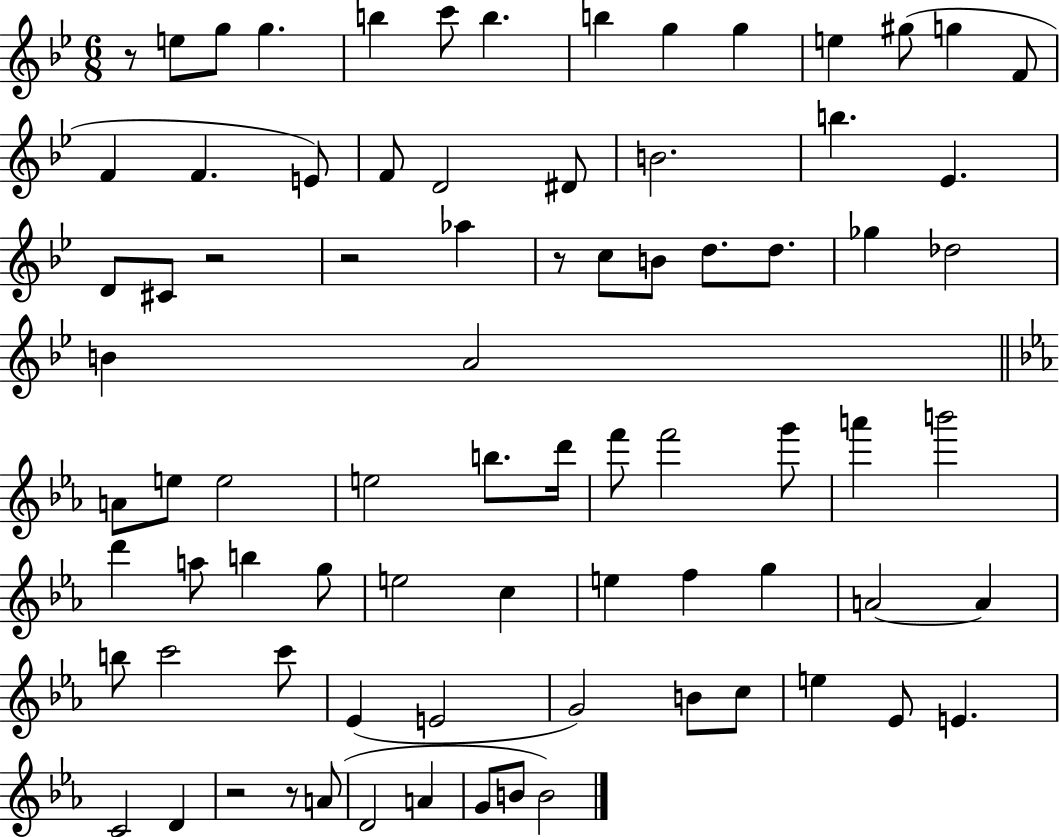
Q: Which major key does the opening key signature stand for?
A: Bb major